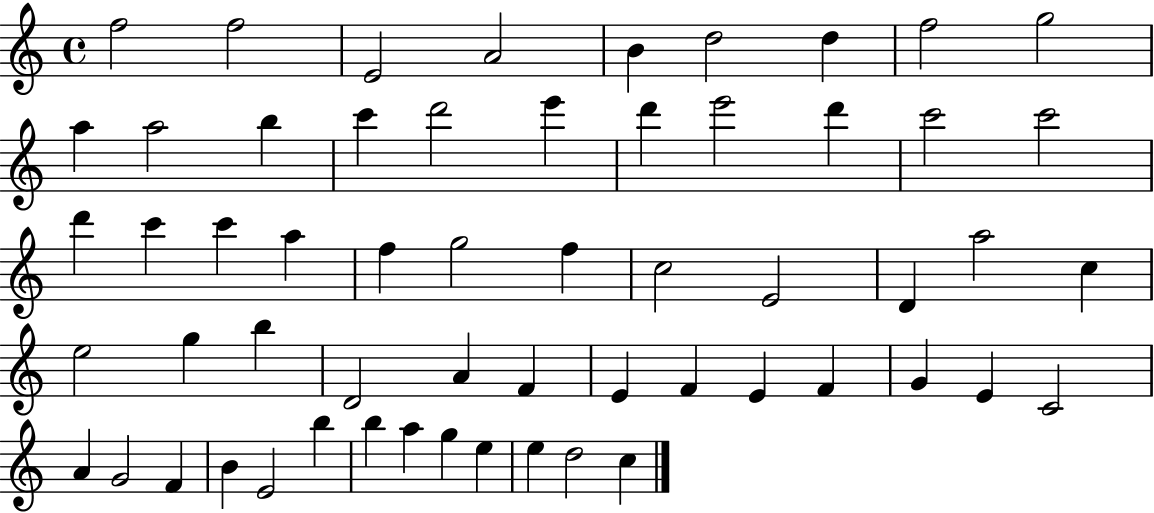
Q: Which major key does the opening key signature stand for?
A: C major